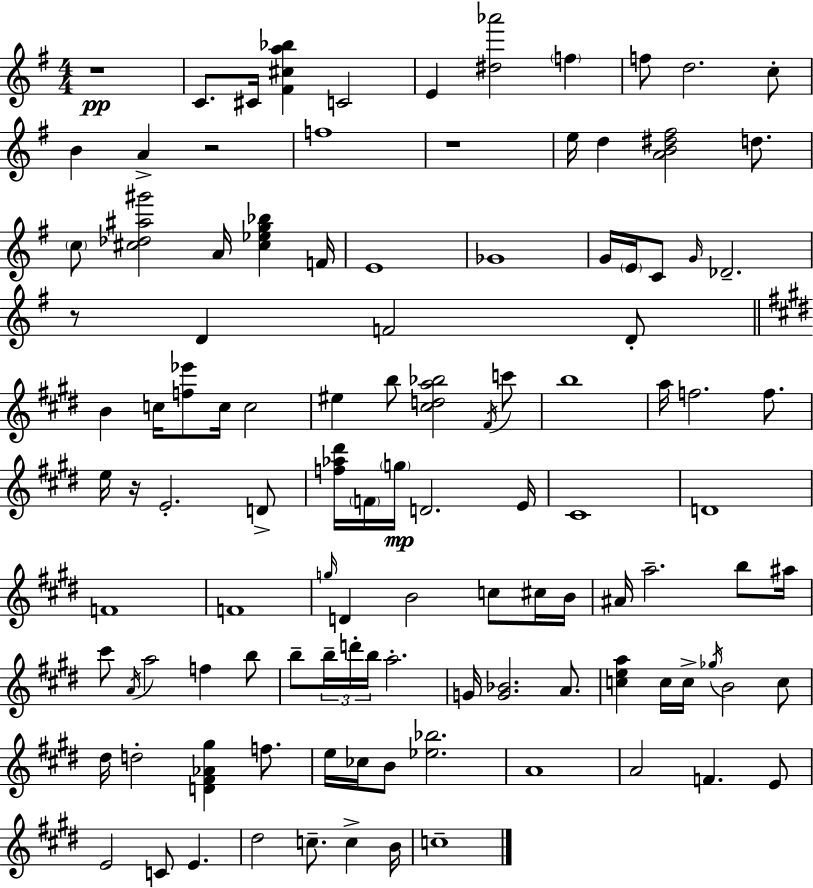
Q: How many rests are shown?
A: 5